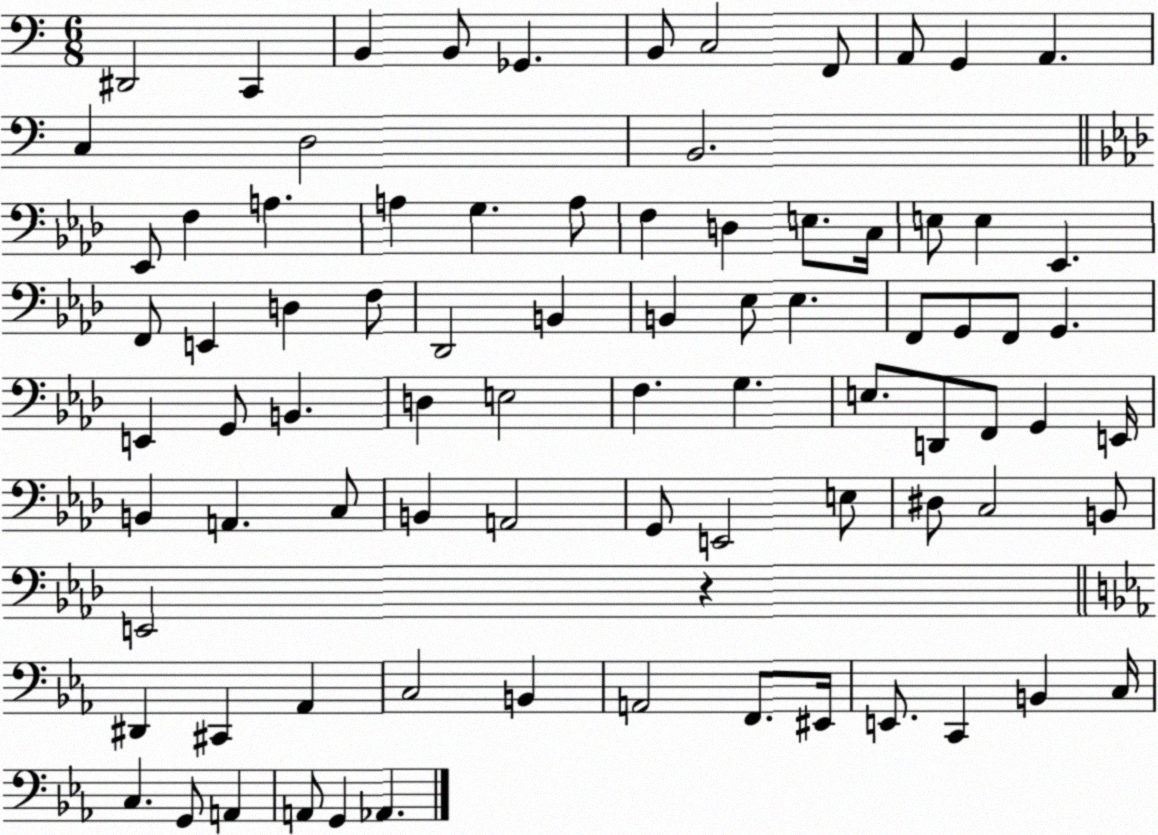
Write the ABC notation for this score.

X:1
T:
M:6/8
L:1/8
K:C clef=bass
^D,,4 C,,2 | B,,2 B,, _G,,3 | B,, C,4 F,, | A,, G,,2 A,,3 |
C,2 D,4 | B,,6 ||
K:Ab clef=bass
E,, F,2 =A,3 | =A,2 G,3 =A, | F,2 =D,2 =E,3/2 C,/2 | =E, =E,2 _E,,3 |
F,, =E,,2 =D,2 F, | D,,4 =B,,2 | =B,,2 E, E,3 | F,, G,, F,, G,,3 |
=E,,2 G,, =B,,3 | =D,2 =E,4 | F,3 G,3 | =E,3/2 =D,, F,, G,,2 =E,,/2 |
=B,,2 =A,,3 C, | =B,,2 =A,,4 | G,, =E,,4 =E, | ^D, C,4 =B,, |
=E,,4 z2 ||
K:Cm clef=bass
^D,,2 ^C,,2 A,,2 | C,4 =B,,2 | =A,,4 F,,3/2 ^E,,/2 | =E,,3/2 C,,2 =B,,2 C,/2 |
C,3 G,, =A,,2 | =A,, G,,2 _A,,3 |]